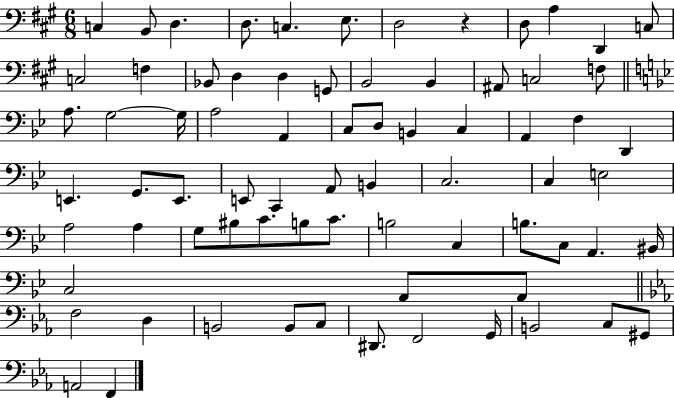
{
  \clef bass
  \numericTimeSignature
  \time 6/8
  \key a \major
  c4 b,8 d4. | d8. c4. e8. | d2 r4 | d8 a4 d,4 c8 | \break c2 f4 | bes,8 d4 d4 g,8 | b,2 b,4 | ais,8 c2 f8 | \break \bar "||" \break \key bes \major a8. g2~ g16 | a2 a,4 | c8 d8 b,4 c4 | a,4 f4 d,4 | \break e,4. g,8. e,8. | e,8 c,4 a,8 b,4 | c2. | c4 e2 | \break a2 a4 | g8 bis8 c'8. b8 c'8. | b2 c4 | b8. c8 a,4. bis,16 | \break c2 a,8 a,8 | \bar "||" \break \key c \minor f2 d4 | b,2 b,8 c8 | dis,8. f,2 g,16 | b,2 c8 gis,8 | \break a,2 f,4 | \bar "|."
}